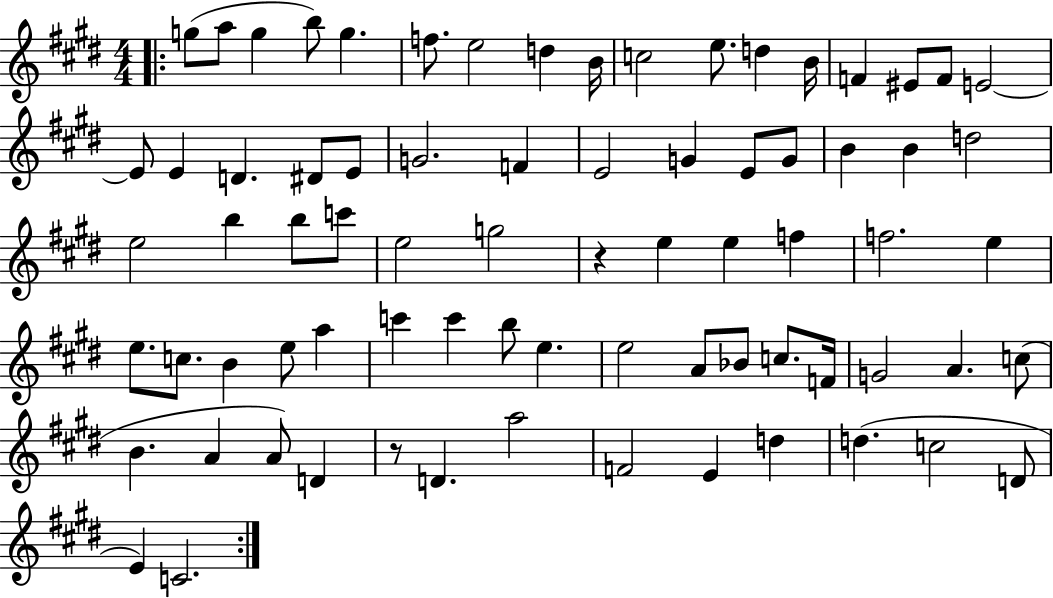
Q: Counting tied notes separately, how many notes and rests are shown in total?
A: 75